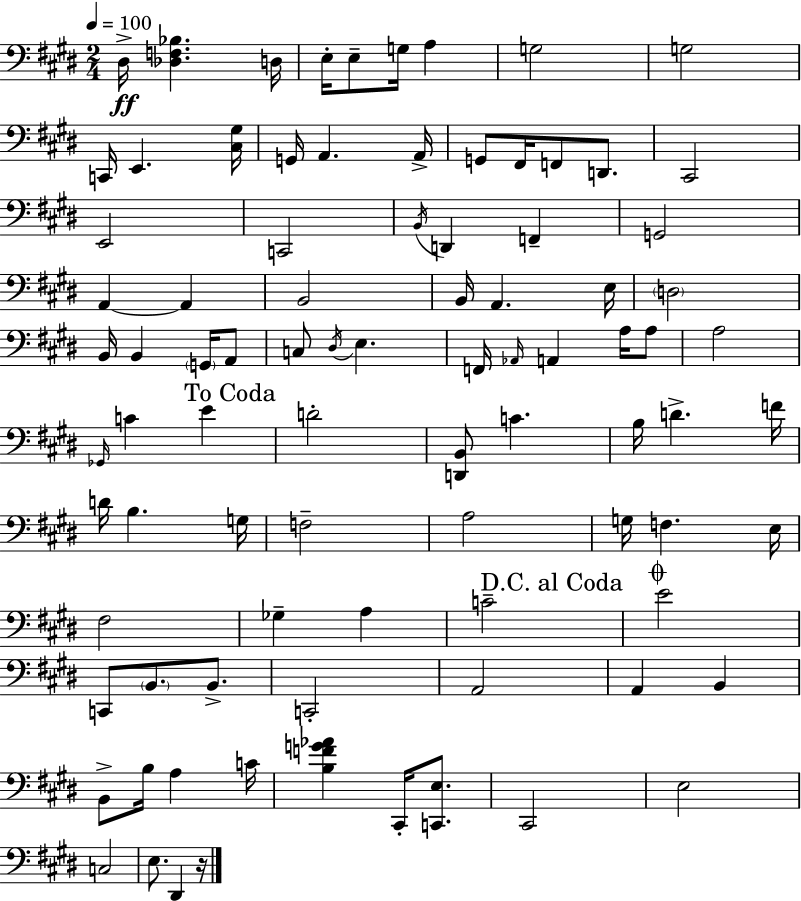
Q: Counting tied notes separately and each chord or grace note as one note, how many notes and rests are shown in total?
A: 88